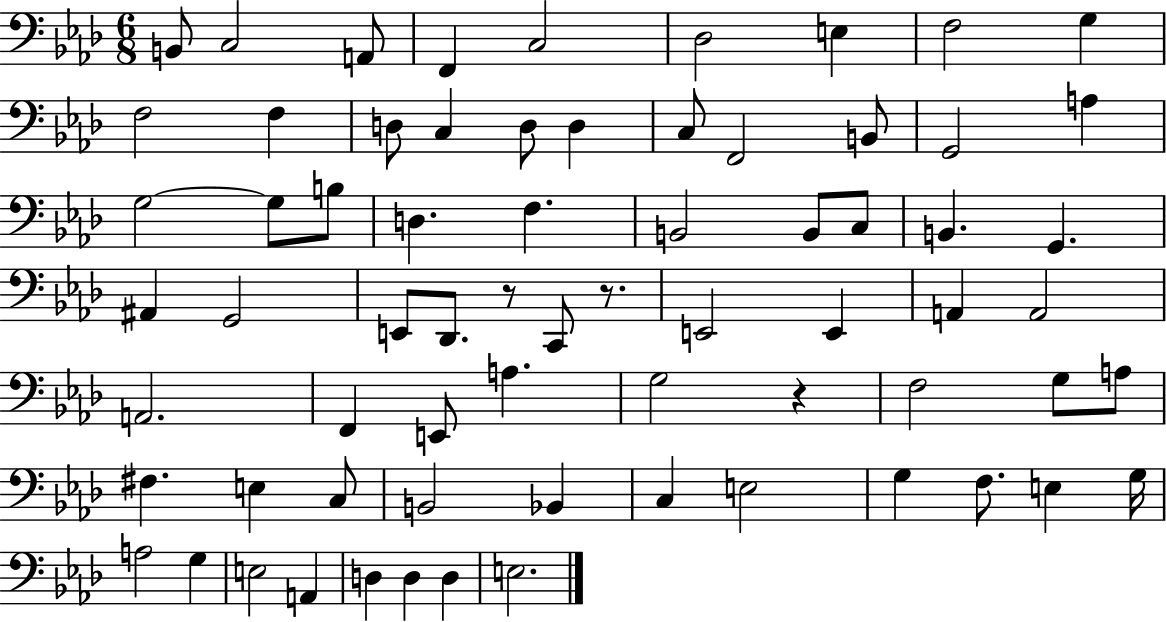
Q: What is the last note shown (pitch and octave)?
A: E3